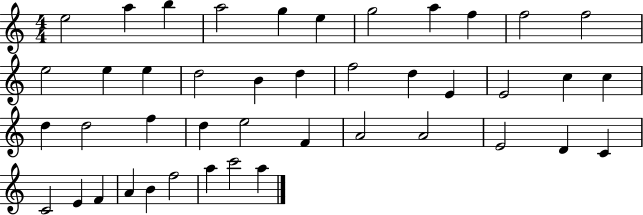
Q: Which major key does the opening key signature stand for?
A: C major